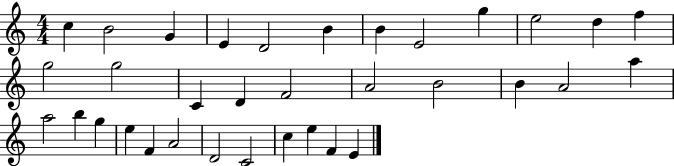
{
  \clef treble
  \numericTimeSignature
  \time 4/4
  \key c \major
  c''4 b'2 g'4 | e'4 d'2 b'4 | b'4 e'2 g''4 | e''2 d''4 f''4 | \break g''2 g''2 | c'4 d'4 f'2 | a'2 b'2 | b'4 a'2 a''4 | \break a''2 b''4 g''4 | e''4 f'4 a'2 | d'2 c'2 | c''4 e''4 f'4 e'4 | \break \bar "|."
}